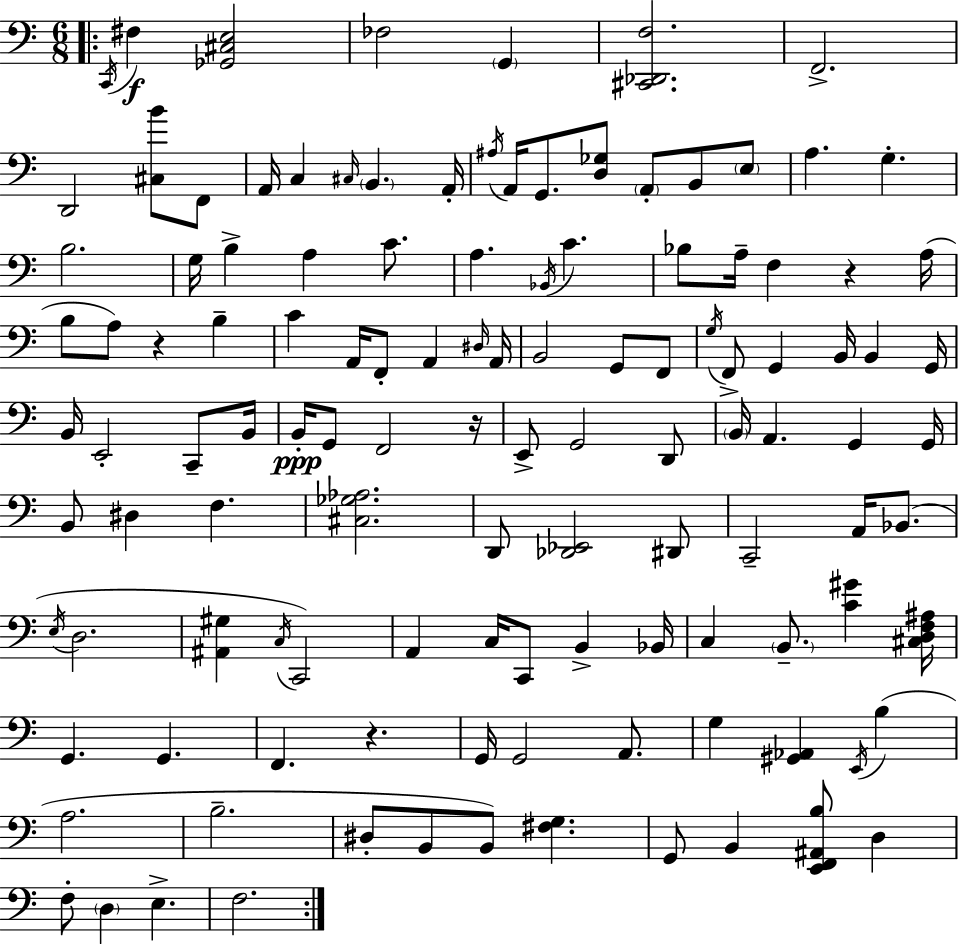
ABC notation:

X:1
T:
M:6/8
L:1/8
K:C clef=bass
|: {/C,,/2} !f!^F,2 [_G,,^C,E,]4 | _F,4 G,,2 | [^C,,_D,,F,]6 | !accent!F,,6 |
D,,4 [^C,B] F,, | A,,/2 C,2 {^C,/2} B,,3 .A,,/2 | {/^A,/2} =A,,/2 G,,3/2 [D,_G,] .=A,, B,, E, | A,3 .G,3 |
B,6 | G,/2 !accent!B,2 A,2 C3/2 | A,3 {/_B,,/2} C3 | _B, !tenuto!A,/2 F,2 z2 (A,/2 |
B, A,) z2 !tenuto!B,2 | C2 A,,/2 .F,, A,,2 {^D,/2} A,,/2 | B,,4 G,, F,, | {/G,/2} !accent!F,, G,,2 B,,/2 B,,2 G,,/2 |
B,,/2 .E,,4 !tenuto!C,, B,,/2 | !ppp!.B,,/2 G,, F,,4 z/2 | !accent!E,, G,,4 D,, | B,,/2 A,,3 G,,2 G,,/2 |
B,, ^D,2 F,3 | [^C,_G,_A,]6 | D,, [_D,,_E,,]4 ^D,, | !tenuto!C,,4 A,,/2 (_B,,3/2 |
{/E,/2} D,6 | [^A,,^G,]2 {/C,/2} C,,4) | A,,2 C,/2 C,, !accent!B,,2 _B,,/2 | C,2 !tenuto!B,,3/2 [C^G]2 [^C,D,F,^A,]/2 |
G,,3 G,,3 | F,,3 z3 | G,,/2 G,,4 A,,3/2 | G,2 [^G,,_A,,]2 {/E,,/2} (B,2 |
A,6 | !tenuto!B,6 | .^D, B,, B,,) [^F,G,]3 | G,, B,,2 [E,,F,,^A,,B,] D,2 |
.F, D,2 !accent!E,3 | F,6 :|